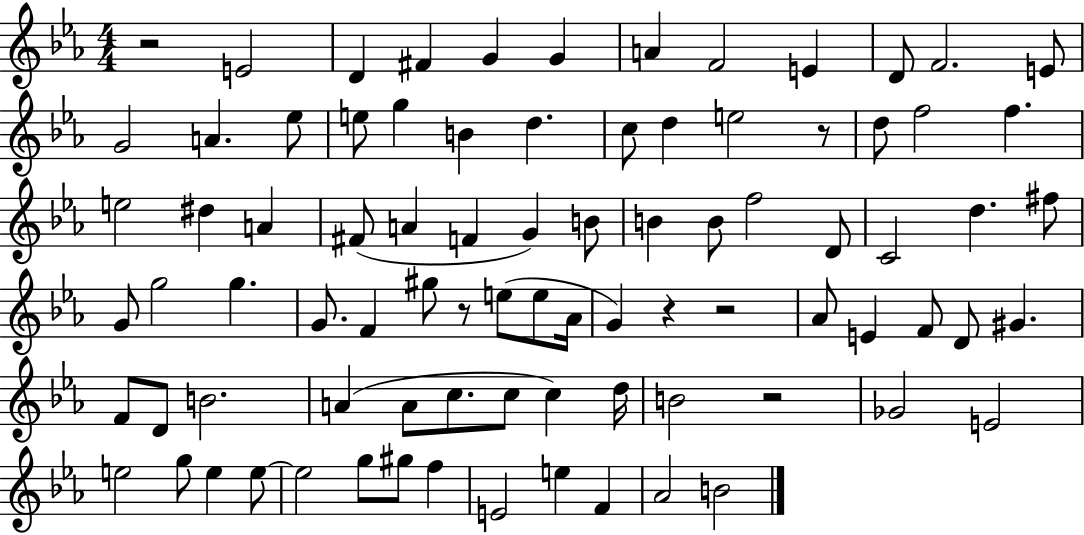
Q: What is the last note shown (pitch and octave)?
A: B4